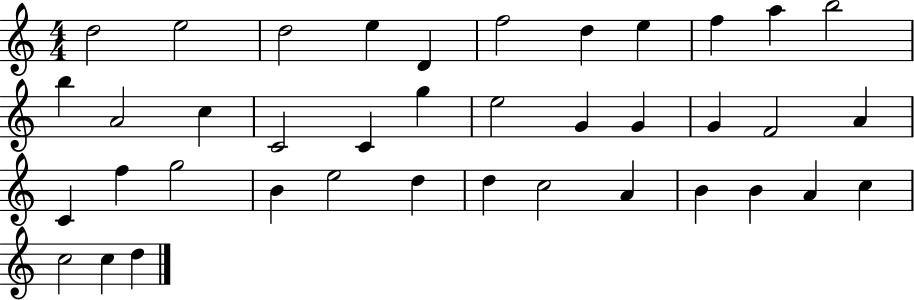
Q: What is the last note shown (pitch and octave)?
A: D5